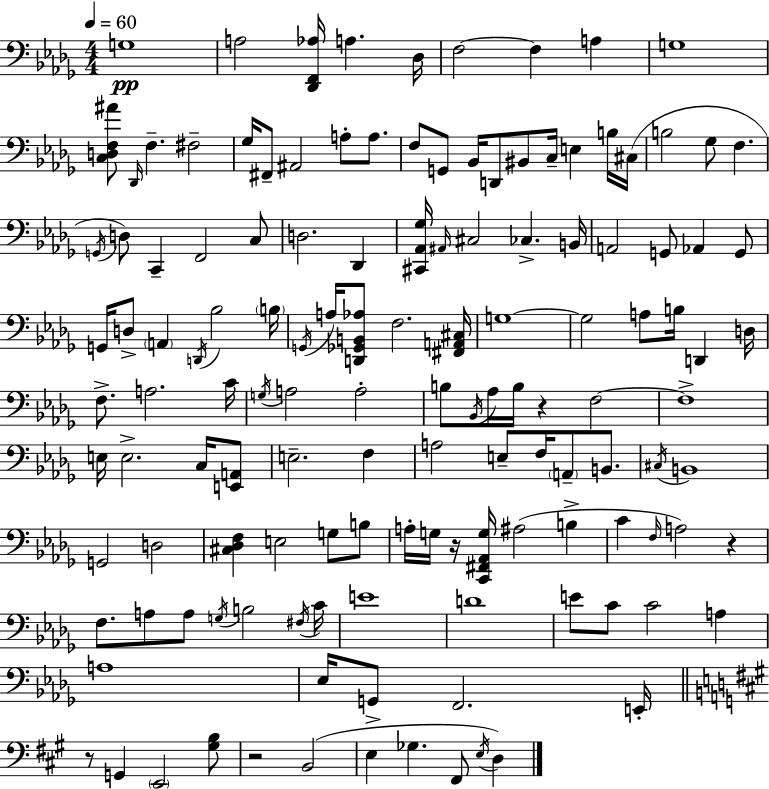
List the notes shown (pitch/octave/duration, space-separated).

G3/w A3/h [Db2,F2,Ab3]/s A3/q. Db3/s F3/h F3/q A3/q G3/w [C3,D3,F3,A#4]/e {Db2/s} F3/q. F#3/h Gb3/s F#2/e A#2/h A3/e A3/e. F3/e G2/e Bb2/s D2/e B#2/e C3/s E3/q B3/s C#3/s B3/h Gb3/e F3/q. {G2/s} D3/e C2/q F2/h C3/e D3/h. Db2/q [C#2,Ab2,Gb3]/s {A#2/s} C#3/h Cb3/q. B2/s A2/h G2/e Ab2/q G2/e G2/s D3/e A2/q {D2/s} Bb3/h B3/s {G2/s} A3/s [D2,Gb2,B2,Ab3]/e F3/h. [F#2,A2,C#3]/s G3/w G3/h A3/e B3/s D2/q D3/s F3/e. A3/h. C4/s {G3/s} A3/h A3/h B3/e {Bb2/s} Ab3/s B3/s R/q F3/h F3/w E3/s E3/h. C3/s [E2,A2]/e E3/h. F3/q A3/h E3/e F3/s A2/e B2/e. {C#3/s} B2/w G2/h D3/h [C#3,Db3,F3]/q E3/h G3/e B3/e A3/s G3/s R/s [C2,F#2,Ab2,G3]/s A#3/h B3/q C4/q {F3/s} A3/h R/q F3/e. A3/e A3/e {G3/s} B3/h {F#3/s} C4/s E4/w D4/w E4/e C4/e C4/h A3/q A3/w Eb3/s G2/e F2/h. E2/s R/e G2/q E2/h [G#3,B3]/e R/h B2/h E3/q Gb3/q. F#2/e {E3/s} D3/q